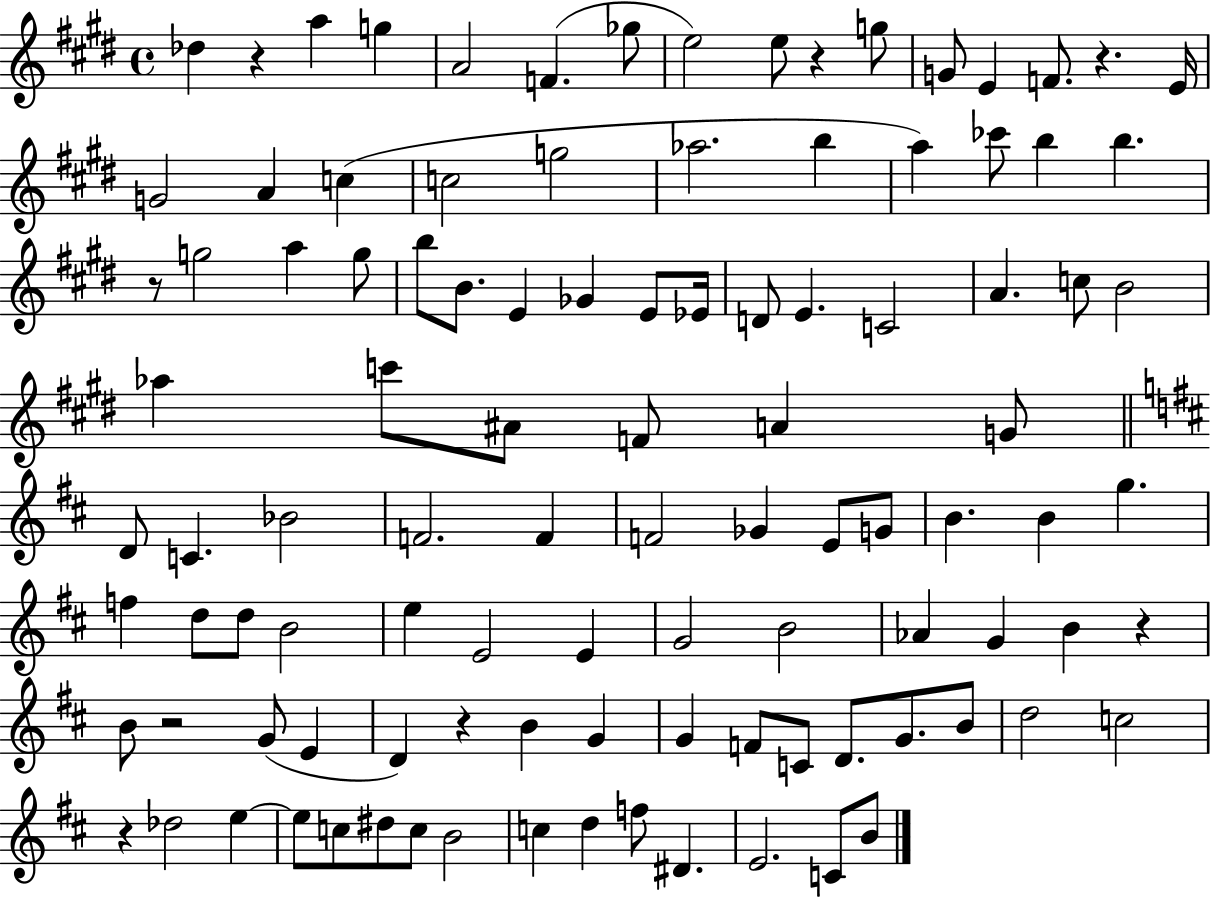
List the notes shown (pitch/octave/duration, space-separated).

Db5/q R/q A5/q G5/q A4/h F4/q. Gb5/e E5/h E5/e R/q G5/e G4/e E4/q F4/e. R/q. E4/s G4/h A4/q C5/q C5/h G5/h Ab5/h. B5/q A5/q Cb6/e B5/q B5/q. R/e G5/h A5/q G5/e B5/e B4/e. E4/q Gb4/q E4/e Eb4/s D4/e E4/q. C4/h A4/q. C5/e B4/h Ab5/q C6/e A#4/e F4/e A4/q G4/e D4/e C4/q. Bb4/h F4/h. F4/q F4/h Gb4/q E4/e G4/e B4/q. B4/q G5/q. F5/q D5/e D5/e B4/h E5/q E4/h E4/q G4/h B4/h Ab4/q G4/q B4/q R/q B4/e R/h G4/e E4/q D4/q R/q B4/q G4/q G4/q F4/e C4/e D4/e. G4/e. B4/e D5/h C5/h R/q Db5/h E5/q E5/e C5/e D#5/e C5/e B4/h C5/q D5/q F5/e D#4/q. E4/h. C4/e B4/e